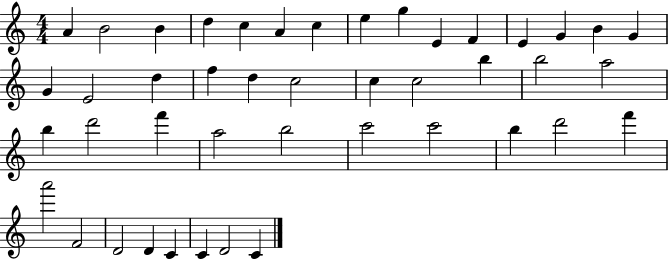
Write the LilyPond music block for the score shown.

{
  \clef treble
  \numericTimeSignature
  \time 4/4
  \key c \major
  a'4 b'2 b'4 | d''4 c''4 a'4 c''4 | e''4 g''4 e'4 f'4 | e'4 g'4 b'4 g'4 | \break g'4 e'2 d''4 | f''4 d''4 c''2 | c''4 c''2 b''4 | b''2 a''2 | \break b''4 d'''2 f'''4 | a''2 b''2 | c'''2 c'''2 | b''4 d'''2 f'''4 | \break a'''2 f'2 | d'2 d'4 c'4 | c'4 d'2 c'4 | \bar "|."
}